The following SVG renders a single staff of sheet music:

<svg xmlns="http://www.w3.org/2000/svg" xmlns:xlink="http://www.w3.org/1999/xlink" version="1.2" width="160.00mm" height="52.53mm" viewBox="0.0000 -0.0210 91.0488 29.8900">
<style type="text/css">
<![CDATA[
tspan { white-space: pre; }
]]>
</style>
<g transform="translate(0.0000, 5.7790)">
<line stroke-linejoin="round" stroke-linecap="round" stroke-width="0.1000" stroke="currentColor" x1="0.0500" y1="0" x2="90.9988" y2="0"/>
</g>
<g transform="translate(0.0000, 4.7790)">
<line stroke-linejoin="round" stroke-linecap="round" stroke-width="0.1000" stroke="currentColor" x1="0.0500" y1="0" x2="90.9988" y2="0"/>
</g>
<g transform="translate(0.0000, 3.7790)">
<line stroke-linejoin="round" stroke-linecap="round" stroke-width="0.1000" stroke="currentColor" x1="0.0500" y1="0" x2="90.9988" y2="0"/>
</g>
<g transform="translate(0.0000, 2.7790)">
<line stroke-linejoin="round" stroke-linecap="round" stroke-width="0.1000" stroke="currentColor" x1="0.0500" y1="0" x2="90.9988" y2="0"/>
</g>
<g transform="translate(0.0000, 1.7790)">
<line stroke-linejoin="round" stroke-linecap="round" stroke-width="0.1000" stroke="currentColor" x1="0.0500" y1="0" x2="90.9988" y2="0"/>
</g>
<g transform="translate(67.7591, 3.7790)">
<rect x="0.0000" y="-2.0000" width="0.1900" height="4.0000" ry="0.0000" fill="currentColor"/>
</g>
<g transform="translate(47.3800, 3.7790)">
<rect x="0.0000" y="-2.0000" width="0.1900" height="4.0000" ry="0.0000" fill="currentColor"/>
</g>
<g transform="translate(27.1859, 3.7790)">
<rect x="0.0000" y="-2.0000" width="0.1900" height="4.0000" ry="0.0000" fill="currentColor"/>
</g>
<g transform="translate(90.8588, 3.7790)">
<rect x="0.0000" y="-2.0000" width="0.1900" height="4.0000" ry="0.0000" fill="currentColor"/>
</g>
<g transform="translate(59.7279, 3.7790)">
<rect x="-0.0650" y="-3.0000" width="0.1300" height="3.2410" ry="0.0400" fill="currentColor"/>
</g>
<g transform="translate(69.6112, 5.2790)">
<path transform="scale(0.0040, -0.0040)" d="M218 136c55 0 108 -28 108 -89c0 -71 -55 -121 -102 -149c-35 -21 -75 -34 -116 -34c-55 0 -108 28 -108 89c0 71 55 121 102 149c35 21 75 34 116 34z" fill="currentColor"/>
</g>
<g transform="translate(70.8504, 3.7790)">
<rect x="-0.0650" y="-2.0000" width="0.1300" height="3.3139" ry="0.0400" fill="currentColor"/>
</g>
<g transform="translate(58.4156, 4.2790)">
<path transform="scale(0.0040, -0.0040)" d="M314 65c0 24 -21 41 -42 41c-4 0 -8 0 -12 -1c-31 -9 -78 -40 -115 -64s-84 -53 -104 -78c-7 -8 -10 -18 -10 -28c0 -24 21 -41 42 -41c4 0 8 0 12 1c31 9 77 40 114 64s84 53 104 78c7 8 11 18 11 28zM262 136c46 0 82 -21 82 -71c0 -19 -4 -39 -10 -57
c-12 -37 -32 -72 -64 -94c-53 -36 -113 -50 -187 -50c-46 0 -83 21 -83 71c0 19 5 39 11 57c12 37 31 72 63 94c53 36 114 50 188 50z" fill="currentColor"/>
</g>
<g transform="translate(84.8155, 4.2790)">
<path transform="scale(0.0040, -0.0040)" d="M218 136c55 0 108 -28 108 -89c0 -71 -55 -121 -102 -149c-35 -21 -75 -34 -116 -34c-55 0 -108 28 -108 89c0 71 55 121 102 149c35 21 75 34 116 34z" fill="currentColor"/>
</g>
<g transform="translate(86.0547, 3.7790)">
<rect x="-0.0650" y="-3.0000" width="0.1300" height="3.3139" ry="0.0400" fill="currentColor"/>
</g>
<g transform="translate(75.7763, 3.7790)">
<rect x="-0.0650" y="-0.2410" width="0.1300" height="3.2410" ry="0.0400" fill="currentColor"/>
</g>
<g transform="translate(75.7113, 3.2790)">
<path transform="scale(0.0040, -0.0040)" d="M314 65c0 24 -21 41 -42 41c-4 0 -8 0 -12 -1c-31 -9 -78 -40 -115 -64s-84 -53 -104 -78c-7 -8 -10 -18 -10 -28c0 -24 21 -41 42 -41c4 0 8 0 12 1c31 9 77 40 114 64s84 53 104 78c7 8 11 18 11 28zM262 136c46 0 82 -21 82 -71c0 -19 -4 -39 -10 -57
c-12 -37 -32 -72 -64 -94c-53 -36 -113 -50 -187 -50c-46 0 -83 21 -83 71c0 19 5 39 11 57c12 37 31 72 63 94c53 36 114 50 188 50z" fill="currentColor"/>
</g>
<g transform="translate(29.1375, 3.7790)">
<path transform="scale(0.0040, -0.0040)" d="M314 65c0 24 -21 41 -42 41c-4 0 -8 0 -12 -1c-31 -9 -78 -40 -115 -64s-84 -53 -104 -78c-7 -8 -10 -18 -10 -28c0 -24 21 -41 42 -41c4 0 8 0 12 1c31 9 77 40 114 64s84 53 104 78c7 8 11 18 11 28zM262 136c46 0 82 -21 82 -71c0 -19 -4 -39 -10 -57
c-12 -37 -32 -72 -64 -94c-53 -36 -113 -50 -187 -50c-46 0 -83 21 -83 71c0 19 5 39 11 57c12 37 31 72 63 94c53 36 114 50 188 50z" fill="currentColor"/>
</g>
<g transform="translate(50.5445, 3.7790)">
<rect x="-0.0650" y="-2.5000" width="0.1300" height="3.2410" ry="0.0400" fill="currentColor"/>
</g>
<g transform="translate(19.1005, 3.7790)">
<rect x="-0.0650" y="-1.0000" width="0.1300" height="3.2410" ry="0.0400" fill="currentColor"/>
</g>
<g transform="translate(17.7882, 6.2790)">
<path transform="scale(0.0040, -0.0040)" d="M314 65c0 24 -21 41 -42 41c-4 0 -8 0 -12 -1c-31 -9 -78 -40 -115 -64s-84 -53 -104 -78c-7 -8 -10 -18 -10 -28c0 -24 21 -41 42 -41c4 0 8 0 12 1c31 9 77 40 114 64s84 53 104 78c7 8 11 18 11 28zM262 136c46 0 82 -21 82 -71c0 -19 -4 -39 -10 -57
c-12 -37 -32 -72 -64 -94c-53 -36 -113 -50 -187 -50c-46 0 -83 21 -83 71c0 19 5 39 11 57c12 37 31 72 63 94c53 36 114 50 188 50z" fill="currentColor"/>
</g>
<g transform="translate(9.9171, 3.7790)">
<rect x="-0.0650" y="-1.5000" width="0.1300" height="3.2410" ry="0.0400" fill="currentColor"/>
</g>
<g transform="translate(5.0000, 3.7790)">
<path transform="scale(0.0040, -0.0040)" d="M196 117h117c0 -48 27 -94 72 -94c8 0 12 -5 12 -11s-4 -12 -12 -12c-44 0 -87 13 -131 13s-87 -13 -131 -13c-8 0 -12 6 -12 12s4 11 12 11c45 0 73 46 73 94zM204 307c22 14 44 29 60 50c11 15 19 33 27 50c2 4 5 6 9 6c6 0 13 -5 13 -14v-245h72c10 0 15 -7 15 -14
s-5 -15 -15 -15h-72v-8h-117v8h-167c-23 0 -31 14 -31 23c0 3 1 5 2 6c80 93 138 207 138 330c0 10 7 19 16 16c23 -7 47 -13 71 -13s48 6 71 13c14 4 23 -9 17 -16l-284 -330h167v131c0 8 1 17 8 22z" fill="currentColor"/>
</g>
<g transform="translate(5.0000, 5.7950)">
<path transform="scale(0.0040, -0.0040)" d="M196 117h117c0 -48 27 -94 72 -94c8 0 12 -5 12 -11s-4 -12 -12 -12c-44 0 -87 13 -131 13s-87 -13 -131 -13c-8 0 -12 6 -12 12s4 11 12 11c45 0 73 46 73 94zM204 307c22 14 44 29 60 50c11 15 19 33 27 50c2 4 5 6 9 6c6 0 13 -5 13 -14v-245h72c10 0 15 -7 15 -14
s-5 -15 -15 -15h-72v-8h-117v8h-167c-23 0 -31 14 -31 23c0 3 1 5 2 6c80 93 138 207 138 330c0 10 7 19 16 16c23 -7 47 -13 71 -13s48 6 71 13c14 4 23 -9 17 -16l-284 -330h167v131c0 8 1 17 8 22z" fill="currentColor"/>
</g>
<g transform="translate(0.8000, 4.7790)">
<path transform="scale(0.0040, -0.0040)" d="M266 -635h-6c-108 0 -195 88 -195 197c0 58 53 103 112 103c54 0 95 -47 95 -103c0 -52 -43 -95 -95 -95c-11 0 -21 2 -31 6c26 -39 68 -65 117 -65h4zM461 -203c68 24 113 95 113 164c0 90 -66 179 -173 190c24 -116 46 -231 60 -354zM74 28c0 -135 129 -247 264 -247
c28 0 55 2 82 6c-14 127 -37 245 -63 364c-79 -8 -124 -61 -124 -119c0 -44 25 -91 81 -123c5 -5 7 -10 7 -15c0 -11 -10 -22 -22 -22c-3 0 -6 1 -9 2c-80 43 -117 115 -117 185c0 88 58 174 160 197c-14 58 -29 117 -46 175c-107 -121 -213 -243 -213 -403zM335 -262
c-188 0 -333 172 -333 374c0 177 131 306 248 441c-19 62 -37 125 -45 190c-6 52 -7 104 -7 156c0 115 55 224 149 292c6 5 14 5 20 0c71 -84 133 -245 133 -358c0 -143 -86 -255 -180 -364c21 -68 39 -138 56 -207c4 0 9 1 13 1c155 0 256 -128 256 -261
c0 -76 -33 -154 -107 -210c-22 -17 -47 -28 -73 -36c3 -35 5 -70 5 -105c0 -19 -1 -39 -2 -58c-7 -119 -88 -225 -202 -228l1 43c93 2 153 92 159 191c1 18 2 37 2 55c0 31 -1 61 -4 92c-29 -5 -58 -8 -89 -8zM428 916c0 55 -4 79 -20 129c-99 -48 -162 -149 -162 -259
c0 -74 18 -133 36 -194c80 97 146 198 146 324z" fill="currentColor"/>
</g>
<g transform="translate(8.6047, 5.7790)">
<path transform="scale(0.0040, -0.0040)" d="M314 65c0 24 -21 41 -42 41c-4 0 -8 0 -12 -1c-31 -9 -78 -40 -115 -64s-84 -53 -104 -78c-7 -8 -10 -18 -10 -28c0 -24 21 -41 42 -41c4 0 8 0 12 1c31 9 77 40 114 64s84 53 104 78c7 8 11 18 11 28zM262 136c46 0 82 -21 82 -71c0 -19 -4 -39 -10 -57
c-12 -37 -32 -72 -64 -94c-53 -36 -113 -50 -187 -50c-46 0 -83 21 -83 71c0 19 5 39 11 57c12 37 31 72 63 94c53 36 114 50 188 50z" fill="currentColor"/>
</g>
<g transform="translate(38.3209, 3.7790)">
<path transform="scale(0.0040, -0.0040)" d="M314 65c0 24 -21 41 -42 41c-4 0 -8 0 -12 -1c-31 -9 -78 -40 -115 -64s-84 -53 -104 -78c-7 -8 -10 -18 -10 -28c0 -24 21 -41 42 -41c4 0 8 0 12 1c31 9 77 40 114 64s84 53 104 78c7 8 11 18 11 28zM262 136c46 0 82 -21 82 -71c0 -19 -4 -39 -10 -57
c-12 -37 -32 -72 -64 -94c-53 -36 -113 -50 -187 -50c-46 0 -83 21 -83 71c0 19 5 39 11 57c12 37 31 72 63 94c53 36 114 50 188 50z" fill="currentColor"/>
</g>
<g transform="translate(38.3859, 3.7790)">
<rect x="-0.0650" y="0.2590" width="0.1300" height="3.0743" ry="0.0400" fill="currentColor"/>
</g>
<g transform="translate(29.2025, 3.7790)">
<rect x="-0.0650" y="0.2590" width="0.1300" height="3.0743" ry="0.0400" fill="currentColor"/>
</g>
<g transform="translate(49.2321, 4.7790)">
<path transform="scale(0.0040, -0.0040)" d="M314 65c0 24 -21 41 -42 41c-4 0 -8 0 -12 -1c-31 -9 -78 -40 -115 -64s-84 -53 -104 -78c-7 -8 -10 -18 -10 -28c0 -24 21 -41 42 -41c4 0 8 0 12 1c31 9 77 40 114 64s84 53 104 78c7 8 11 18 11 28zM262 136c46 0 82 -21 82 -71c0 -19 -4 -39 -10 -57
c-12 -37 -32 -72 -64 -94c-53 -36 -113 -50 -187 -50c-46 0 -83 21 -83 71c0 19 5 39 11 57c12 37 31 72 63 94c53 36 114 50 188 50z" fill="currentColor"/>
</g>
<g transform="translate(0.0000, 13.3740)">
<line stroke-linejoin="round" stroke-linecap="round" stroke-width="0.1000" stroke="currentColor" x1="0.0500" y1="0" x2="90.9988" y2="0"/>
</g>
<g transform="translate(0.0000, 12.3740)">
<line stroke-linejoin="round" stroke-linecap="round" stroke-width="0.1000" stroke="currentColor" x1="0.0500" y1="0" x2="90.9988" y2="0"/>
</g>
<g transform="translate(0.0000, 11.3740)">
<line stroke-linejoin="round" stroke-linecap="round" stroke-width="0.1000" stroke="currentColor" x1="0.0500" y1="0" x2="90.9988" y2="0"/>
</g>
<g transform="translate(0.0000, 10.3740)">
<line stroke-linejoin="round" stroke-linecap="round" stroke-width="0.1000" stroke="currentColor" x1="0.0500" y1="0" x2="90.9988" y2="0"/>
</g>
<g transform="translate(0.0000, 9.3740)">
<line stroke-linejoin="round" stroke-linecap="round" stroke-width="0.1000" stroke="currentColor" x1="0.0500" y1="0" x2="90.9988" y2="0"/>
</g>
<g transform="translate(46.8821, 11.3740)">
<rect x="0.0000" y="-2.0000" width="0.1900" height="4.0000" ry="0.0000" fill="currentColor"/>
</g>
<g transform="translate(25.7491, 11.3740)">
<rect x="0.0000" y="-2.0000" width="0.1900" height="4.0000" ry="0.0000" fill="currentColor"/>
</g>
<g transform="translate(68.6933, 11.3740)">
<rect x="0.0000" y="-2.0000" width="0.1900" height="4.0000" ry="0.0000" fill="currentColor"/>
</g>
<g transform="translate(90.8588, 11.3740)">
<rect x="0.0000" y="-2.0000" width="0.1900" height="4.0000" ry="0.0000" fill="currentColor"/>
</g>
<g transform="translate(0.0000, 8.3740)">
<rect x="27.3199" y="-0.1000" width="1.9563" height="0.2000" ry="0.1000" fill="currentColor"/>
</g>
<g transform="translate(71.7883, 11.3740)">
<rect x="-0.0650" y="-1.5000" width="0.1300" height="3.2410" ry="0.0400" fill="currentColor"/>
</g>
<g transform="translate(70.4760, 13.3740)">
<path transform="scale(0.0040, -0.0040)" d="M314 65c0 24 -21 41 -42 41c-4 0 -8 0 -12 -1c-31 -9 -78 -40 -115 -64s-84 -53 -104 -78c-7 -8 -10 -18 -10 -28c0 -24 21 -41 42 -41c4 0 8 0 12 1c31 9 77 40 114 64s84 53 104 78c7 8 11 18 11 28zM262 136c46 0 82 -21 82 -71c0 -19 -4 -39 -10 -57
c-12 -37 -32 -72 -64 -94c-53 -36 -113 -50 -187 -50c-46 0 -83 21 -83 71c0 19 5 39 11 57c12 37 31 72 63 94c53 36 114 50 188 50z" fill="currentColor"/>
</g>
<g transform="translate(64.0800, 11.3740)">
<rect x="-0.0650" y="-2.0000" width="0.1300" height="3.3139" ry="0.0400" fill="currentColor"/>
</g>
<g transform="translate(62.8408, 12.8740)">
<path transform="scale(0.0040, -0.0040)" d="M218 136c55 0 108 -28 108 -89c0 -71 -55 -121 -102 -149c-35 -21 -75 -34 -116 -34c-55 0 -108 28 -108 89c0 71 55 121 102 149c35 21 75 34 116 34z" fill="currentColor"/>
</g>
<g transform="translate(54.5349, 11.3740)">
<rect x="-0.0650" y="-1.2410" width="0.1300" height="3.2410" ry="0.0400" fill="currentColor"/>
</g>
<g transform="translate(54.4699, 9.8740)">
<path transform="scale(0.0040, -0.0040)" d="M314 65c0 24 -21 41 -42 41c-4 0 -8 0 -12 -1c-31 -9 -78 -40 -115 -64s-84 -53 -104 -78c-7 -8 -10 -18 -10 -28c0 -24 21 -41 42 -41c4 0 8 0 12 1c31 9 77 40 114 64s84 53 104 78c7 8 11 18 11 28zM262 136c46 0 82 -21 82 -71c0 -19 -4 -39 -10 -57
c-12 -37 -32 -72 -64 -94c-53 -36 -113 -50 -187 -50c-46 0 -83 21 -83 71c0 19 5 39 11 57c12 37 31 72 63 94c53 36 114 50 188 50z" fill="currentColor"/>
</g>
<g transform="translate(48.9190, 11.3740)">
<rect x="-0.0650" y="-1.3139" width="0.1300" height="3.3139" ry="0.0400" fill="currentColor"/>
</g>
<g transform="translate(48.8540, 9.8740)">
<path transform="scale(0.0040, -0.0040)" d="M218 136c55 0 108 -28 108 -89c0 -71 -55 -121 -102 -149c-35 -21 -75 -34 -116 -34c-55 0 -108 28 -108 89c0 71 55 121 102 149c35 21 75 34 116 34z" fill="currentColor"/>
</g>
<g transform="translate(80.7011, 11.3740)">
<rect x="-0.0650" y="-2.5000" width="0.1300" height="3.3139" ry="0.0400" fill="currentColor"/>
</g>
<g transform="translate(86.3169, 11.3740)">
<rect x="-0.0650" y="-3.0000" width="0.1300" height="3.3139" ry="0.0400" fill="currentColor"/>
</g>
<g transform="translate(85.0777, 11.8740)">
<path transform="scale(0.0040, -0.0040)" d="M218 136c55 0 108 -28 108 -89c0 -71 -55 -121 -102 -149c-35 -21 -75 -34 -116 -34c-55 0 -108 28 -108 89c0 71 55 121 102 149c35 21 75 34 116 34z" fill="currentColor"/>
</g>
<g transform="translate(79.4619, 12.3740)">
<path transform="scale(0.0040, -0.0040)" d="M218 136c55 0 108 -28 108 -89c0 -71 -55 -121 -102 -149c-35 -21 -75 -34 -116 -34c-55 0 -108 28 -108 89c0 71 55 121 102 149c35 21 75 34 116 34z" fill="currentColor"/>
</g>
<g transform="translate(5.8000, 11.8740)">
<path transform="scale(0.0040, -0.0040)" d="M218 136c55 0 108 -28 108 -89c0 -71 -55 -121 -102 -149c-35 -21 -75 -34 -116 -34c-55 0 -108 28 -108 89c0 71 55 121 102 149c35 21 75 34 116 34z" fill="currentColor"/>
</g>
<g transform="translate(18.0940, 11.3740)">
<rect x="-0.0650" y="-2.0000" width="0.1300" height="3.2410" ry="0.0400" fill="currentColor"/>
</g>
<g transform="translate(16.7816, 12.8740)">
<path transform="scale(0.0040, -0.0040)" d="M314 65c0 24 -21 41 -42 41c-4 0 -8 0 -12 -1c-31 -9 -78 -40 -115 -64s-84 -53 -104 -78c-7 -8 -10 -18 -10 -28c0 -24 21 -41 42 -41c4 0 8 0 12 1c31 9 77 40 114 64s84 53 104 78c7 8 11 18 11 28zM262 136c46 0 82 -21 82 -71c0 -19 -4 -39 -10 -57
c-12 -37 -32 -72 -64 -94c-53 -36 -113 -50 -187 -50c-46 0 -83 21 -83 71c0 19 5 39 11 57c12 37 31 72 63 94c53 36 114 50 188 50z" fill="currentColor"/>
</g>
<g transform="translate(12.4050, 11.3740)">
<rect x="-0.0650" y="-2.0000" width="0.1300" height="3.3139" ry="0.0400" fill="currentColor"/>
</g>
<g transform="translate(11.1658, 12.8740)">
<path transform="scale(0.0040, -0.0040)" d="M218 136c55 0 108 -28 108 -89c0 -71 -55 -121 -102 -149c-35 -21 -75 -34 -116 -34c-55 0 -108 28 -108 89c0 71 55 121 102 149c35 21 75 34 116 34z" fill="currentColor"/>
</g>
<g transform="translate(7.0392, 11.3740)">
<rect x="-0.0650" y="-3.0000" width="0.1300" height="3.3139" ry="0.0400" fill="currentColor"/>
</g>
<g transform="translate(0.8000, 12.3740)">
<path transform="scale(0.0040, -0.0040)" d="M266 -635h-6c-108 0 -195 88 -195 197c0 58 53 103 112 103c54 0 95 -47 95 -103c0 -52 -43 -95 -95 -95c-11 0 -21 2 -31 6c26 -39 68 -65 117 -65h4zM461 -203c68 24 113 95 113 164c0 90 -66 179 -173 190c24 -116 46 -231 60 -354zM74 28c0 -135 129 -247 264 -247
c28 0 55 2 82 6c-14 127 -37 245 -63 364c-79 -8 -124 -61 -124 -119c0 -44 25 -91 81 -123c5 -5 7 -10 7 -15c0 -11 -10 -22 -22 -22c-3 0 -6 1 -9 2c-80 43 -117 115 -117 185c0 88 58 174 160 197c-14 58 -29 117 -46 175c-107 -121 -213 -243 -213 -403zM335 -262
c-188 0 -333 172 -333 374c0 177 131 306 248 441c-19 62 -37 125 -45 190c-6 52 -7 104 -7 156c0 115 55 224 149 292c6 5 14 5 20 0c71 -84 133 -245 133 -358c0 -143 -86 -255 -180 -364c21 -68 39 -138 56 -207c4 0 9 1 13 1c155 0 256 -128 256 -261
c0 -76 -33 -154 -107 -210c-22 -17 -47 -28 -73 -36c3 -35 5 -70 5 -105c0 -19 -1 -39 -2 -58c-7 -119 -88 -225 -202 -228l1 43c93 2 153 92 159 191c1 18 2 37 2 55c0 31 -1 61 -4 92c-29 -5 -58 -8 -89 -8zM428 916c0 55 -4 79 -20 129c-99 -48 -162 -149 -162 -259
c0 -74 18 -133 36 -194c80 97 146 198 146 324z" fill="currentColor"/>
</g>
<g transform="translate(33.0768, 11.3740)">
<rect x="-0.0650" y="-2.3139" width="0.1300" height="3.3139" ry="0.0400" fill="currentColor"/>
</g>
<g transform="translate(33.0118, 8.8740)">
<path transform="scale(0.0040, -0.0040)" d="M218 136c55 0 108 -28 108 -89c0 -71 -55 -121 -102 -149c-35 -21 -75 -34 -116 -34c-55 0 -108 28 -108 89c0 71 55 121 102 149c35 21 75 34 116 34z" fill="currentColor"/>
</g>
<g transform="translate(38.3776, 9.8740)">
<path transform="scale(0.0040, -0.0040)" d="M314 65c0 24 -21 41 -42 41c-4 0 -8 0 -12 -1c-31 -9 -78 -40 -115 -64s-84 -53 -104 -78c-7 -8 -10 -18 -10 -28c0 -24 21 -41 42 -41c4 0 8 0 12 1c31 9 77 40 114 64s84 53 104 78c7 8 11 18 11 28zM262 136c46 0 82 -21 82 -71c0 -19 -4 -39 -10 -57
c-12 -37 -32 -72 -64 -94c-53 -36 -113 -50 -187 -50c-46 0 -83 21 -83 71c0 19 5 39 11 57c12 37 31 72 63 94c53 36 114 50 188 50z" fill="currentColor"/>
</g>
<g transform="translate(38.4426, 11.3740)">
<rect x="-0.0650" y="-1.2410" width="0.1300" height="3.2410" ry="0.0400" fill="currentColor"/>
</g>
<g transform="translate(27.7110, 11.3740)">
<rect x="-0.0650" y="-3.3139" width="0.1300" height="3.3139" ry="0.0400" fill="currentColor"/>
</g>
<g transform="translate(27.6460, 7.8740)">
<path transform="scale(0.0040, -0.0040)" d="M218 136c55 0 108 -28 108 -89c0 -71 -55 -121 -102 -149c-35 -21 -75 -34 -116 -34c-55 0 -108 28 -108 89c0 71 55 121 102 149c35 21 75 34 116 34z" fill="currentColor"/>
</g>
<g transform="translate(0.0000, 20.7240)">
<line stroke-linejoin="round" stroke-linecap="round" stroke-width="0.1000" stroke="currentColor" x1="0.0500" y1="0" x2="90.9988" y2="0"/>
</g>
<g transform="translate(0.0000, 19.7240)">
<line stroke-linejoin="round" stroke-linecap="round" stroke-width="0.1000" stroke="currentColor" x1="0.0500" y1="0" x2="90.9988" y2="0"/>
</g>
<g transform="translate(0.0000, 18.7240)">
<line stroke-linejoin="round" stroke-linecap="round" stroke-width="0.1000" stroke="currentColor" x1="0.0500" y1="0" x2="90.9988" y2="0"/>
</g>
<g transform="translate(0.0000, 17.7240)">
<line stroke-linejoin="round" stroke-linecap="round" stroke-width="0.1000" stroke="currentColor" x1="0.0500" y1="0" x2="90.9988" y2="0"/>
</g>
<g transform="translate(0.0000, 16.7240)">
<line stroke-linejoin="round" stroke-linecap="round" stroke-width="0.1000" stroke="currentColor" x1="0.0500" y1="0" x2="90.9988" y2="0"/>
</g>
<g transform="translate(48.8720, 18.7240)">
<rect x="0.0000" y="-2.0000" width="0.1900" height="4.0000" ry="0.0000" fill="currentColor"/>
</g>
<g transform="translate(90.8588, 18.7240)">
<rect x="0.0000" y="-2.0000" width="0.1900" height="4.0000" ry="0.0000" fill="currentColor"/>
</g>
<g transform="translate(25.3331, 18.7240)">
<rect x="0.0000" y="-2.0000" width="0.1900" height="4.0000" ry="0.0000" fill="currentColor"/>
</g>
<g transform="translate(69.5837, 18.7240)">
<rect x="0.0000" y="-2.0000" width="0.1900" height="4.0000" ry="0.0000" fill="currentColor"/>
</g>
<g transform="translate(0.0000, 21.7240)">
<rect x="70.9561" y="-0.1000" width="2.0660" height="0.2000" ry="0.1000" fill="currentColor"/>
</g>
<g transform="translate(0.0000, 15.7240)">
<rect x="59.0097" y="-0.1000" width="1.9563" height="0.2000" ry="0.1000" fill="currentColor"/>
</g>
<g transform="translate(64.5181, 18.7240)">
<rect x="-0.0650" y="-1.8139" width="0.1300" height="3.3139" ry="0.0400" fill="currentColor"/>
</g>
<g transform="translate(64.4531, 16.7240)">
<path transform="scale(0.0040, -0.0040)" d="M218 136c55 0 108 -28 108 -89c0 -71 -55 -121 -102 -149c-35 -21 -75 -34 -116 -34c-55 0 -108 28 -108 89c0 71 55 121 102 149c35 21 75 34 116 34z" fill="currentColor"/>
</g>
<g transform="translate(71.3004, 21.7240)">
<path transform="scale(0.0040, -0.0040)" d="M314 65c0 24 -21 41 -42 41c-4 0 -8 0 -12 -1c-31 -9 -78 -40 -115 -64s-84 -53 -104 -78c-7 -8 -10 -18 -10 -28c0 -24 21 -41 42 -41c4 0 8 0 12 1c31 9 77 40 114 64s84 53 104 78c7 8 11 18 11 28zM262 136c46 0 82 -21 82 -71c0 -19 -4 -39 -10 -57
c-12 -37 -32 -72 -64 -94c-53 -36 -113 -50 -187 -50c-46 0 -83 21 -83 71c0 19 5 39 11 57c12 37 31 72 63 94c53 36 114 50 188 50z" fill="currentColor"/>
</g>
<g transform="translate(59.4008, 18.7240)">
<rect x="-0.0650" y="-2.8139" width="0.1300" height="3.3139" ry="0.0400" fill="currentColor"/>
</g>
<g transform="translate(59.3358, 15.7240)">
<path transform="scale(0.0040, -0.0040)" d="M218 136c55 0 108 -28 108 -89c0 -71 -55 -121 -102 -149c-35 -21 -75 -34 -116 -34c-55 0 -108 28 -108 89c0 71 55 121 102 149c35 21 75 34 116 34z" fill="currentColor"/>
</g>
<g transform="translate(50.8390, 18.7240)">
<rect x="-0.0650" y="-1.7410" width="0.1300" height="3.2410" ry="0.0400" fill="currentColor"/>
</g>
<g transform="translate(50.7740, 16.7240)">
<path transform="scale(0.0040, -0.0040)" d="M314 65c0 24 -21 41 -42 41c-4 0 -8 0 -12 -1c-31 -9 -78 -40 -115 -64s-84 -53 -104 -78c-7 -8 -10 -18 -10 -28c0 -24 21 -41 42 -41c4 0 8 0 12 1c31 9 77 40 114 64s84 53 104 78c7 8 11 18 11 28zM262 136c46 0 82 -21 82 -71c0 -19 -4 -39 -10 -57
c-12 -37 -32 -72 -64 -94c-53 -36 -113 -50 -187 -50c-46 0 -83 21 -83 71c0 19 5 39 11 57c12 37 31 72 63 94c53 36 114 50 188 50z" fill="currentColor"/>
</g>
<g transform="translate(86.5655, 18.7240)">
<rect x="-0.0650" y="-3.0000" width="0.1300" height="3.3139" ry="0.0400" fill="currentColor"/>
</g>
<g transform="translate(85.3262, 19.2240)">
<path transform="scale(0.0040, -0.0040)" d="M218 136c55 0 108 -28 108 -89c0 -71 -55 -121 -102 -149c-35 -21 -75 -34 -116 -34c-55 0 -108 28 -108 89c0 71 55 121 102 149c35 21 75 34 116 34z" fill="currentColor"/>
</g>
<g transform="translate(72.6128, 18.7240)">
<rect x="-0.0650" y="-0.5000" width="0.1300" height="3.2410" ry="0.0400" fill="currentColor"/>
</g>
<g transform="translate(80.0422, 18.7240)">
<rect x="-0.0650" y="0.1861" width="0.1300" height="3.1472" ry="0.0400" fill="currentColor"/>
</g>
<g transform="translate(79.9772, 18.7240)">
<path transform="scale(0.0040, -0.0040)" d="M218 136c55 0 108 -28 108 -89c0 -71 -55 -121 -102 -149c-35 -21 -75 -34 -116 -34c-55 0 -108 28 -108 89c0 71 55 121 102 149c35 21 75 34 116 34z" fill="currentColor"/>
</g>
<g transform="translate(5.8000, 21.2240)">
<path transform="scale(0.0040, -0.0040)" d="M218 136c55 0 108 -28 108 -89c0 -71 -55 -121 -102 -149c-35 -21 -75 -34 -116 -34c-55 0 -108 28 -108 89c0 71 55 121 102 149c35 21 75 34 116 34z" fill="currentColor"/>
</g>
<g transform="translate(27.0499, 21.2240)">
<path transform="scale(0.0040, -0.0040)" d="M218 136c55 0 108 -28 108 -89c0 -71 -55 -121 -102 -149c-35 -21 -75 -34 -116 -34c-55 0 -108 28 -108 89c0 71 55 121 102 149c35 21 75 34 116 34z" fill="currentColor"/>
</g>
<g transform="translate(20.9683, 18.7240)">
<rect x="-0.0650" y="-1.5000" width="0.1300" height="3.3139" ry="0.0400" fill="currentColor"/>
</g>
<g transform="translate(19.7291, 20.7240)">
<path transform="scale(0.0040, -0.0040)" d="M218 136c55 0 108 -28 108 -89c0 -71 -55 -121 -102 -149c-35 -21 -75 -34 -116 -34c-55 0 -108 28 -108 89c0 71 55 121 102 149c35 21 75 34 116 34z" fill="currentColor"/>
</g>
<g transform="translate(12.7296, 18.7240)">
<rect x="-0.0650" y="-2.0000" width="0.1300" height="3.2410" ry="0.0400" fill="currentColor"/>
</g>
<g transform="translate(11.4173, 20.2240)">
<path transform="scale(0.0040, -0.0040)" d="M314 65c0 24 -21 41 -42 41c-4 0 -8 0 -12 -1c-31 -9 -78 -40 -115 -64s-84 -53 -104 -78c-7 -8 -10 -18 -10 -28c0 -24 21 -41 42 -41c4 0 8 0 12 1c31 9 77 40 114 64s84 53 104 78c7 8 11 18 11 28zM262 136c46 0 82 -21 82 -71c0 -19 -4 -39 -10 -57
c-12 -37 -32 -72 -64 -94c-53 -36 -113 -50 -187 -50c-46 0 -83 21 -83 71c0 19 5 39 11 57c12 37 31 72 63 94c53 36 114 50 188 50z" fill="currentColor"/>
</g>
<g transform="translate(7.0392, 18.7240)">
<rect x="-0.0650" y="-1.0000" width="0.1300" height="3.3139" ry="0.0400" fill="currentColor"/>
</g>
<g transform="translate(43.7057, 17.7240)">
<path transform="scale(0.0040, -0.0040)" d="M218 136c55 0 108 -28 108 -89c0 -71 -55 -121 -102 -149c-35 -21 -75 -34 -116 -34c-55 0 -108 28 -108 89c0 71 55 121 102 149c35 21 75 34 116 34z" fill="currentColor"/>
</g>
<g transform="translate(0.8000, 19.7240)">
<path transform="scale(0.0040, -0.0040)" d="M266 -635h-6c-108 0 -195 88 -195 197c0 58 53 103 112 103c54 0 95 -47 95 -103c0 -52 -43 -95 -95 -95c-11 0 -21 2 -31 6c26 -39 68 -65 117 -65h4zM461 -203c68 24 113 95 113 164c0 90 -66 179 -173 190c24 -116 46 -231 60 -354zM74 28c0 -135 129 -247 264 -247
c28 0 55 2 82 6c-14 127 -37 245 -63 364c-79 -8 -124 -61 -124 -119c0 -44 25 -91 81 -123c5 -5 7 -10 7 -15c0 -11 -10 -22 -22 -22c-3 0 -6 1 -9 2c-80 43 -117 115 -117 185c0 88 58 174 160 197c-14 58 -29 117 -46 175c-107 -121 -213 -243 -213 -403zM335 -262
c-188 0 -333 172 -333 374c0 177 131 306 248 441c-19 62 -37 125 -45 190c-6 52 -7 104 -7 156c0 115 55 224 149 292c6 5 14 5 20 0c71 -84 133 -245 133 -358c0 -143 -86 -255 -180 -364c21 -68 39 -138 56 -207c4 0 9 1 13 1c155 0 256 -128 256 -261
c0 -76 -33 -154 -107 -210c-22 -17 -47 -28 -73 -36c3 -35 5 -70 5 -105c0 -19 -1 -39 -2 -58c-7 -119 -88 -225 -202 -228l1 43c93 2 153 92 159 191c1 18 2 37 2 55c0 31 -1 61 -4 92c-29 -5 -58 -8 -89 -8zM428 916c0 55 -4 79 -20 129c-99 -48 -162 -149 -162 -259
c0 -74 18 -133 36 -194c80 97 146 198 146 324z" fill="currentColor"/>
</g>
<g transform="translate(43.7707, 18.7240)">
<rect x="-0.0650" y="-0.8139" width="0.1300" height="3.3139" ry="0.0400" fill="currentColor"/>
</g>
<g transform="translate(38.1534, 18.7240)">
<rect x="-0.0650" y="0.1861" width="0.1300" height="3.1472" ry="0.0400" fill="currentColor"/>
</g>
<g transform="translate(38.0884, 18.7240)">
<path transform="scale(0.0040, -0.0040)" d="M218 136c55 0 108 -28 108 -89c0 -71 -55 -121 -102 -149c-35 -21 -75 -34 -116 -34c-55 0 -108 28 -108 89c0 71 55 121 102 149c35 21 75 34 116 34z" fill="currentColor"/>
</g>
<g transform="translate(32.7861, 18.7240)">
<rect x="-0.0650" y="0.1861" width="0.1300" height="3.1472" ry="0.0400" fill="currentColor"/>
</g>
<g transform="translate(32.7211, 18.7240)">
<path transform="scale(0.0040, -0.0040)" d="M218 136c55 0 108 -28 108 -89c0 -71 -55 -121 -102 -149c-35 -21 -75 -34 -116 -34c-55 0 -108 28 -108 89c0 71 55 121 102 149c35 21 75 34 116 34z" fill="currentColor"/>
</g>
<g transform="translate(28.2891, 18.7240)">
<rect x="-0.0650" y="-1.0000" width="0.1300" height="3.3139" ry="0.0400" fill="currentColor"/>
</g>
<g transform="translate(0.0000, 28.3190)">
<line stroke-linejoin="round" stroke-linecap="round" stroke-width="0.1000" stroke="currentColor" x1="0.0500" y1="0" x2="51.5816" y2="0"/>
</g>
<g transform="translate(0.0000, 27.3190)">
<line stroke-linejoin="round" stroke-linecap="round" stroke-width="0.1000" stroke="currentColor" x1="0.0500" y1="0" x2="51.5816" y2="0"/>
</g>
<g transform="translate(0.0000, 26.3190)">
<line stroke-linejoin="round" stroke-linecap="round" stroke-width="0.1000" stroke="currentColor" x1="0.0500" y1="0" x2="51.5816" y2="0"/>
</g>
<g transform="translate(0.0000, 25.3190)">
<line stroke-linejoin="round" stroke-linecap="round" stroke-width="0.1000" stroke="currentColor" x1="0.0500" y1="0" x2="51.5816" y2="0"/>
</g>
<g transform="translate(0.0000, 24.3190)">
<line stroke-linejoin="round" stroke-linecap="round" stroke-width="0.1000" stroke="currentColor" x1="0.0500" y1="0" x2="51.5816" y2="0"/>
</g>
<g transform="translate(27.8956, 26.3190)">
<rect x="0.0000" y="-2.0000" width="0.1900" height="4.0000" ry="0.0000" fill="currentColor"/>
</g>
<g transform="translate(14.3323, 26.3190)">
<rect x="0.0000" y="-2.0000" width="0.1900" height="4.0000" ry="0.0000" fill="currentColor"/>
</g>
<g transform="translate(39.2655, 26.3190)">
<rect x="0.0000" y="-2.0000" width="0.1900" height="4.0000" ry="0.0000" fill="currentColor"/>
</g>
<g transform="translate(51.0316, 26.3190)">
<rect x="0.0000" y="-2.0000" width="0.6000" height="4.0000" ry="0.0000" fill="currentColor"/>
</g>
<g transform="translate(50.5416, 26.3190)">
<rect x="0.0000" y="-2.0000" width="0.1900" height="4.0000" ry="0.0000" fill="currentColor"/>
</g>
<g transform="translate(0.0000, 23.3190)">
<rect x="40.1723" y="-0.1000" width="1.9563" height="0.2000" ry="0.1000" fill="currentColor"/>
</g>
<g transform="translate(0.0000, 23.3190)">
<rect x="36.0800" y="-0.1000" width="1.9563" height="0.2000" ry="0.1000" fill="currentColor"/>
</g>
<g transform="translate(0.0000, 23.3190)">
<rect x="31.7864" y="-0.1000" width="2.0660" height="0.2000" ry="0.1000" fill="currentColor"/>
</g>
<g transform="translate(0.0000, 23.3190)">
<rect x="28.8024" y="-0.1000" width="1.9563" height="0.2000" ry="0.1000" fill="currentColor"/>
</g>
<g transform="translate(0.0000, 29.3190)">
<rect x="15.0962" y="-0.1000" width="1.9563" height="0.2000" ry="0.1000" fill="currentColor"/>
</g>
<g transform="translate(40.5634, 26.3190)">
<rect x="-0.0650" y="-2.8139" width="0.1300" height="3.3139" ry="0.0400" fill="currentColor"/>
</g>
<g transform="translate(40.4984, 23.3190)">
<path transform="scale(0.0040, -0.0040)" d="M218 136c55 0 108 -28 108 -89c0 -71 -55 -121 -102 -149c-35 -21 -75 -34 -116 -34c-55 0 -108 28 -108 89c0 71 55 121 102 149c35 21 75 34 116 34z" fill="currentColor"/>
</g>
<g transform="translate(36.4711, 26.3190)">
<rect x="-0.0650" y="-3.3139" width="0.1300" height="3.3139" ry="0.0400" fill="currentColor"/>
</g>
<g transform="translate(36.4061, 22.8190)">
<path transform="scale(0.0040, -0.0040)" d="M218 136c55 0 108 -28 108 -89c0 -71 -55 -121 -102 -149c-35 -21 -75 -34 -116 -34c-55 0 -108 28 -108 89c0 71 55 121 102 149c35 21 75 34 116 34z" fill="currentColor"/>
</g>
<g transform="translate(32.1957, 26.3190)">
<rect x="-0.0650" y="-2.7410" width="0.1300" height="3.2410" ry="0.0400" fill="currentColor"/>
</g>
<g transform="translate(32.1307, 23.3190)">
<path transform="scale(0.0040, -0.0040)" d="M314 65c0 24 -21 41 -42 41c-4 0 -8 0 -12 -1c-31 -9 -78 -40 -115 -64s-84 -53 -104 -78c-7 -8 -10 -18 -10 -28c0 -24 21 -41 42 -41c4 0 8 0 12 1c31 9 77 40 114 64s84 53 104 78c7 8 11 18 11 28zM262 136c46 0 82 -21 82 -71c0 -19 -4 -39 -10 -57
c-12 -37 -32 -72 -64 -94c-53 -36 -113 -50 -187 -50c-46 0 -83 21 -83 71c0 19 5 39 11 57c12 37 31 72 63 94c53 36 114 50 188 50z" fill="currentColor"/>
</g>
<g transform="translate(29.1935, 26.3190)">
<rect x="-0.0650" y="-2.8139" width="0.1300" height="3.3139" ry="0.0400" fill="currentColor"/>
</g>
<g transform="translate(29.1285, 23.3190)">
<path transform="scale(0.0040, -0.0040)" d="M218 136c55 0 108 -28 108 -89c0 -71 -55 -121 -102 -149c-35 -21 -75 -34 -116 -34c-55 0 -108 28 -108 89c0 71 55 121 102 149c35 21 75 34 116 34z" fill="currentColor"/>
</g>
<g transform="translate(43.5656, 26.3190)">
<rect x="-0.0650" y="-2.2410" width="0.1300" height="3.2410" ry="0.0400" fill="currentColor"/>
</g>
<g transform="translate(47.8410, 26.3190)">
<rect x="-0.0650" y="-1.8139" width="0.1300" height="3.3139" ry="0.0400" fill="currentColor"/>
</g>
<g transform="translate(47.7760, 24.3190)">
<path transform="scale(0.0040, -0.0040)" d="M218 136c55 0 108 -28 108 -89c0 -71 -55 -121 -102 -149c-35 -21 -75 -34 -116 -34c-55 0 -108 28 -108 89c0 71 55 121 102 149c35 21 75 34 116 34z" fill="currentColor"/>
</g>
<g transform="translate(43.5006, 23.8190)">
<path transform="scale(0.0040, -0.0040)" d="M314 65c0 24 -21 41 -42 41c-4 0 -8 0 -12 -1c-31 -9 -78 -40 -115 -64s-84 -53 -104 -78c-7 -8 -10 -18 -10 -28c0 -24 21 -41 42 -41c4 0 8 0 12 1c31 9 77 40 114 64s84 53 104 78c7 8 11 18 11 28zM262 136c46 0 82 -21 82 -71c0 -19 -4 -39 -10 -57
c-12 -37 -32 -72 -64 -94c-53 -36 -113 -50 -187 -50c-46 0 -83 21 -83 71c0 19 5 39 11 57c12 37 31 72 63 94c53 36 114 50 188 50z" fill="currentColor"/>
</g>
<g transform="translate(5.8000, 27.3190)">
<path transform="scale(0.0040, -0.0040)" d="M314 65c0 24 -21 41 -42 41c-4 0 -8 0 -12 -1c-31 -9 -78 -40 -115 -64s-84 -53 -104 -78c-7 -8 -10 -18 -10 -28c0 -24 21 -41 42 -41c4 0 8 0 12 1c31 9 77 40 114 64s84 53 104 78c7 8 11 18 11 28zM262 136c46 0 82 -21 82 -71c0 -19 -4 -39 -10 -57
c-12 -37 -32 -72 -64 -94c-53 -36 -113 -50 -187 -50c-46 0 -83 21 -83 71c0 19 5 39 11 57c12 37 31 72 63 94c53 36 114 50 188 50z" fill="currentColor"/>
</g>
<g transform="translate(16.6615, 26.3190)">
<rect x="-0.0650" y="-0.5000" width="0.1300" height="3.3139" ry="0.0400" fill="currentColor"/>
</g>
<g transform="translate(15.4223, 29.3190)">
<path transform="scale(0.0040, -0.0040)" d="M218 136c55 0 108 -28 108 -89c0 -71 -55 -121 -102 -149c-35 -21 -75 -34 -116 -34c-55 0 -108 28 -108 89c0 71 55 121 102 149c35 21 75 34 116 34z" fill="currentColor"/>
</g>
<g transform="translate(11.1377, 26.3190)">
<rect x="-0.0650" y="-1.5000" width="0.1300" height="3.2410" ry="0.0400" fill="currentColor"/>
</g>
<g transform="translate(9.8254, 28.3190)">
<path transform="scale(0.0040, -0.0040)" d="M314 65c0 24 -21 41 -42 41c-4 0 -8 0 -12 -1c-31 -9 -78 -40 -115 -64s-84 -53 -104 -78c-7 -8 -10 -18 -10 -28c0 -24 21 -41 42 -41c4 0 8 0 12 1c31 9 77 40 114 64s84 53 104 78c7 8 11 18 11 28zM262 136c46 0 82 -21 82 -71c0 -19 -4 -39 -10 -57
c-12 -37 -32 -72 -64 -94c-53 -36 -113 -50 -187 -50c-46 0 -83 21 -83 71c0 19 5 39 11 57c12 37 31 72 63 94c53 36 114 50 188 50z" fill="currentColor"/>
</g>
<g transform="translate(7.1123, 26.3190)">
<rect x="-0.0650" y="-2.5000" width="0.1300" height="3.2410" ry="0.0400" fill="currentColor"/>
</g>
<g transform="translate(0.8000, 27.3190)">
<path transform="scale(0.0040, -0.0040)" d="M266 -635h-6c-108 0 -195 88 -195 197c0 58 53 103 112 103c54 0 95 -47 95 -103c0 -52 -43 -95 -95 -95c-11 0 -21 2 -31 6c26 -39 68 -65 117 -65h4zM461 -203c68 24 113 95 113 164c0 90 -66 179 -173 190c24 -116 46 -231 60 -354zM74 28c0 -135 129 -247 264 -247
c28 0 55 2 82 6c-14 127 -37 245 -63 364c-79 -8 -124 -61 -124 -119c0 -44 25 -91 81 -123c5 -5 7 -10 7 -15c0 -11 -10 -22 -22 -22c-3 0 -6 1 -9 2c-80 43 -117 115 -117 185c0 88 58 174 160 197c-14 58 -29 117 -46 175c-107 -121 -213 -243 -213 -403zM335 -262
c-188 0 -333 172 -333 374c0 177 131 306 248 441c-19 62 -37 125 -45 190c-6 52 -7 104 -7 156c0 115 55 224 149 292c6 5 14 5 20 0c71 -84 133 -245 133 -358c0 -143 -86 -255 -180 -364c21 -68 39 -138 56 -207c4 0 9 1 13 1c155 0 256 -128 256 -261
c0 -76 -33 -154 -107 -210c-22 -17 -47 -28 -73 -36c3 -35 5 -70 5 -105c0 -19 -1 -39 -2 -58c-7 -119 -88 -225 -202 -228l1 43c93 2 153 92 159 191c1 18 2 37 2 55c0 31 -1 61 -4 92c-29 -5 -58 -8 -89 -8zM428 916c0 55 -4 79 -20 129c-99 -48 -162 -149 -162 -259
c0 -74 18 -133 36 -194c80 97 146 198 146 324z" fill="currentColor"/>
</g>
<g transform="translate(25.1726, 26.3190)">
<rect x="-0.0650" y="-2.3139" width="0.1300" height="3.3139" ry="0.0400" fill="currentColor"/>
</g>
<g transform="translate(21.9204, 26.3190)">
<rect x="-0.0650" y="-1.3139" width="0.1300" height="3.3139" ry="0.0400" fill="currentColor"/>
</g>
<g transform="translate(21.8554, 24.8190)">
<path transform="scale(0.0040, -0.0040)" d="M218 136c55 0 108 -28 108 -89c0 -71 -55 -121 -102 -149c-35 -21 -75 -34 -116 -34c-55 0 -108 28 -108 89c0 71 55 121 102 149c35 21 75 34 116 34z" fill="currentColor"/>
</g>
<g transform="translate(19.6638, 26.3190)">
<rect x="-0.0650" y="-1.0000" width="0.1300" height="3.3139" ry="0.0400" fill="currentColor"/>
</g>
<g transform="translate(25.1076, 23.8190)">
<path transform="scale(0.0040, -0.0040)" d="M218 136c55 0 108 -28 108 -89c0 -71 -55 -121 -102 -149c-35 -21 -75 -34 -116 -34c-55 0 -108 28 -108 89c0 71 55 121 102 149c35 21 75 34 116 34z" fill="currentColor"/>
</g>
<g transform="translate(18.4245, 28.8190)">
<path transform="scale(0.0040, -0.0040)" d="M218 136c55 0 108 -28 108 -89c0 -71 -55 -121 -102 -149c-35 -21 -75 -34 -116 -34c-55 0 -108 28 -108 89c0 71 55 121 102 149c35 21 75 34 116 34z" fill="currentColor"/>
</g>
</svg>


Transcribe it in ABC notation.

X:1
T:
M:4/4
L:1/8
K:C
E4 D4 | B4 B4 | G4 A4 | F2 c4 A2 |
A2 F2 F4 | b2 g2 e4 | e2 e4 F2 | E4 G2 A2 |
D2 F4 E2 | D2 B2 B2 d2 | f4 a2 f2 | C4 B2 A2 |
G4 E4 | C2 D2 e2 g2 | a2 a4 b2 | a2 g4 f2 |]